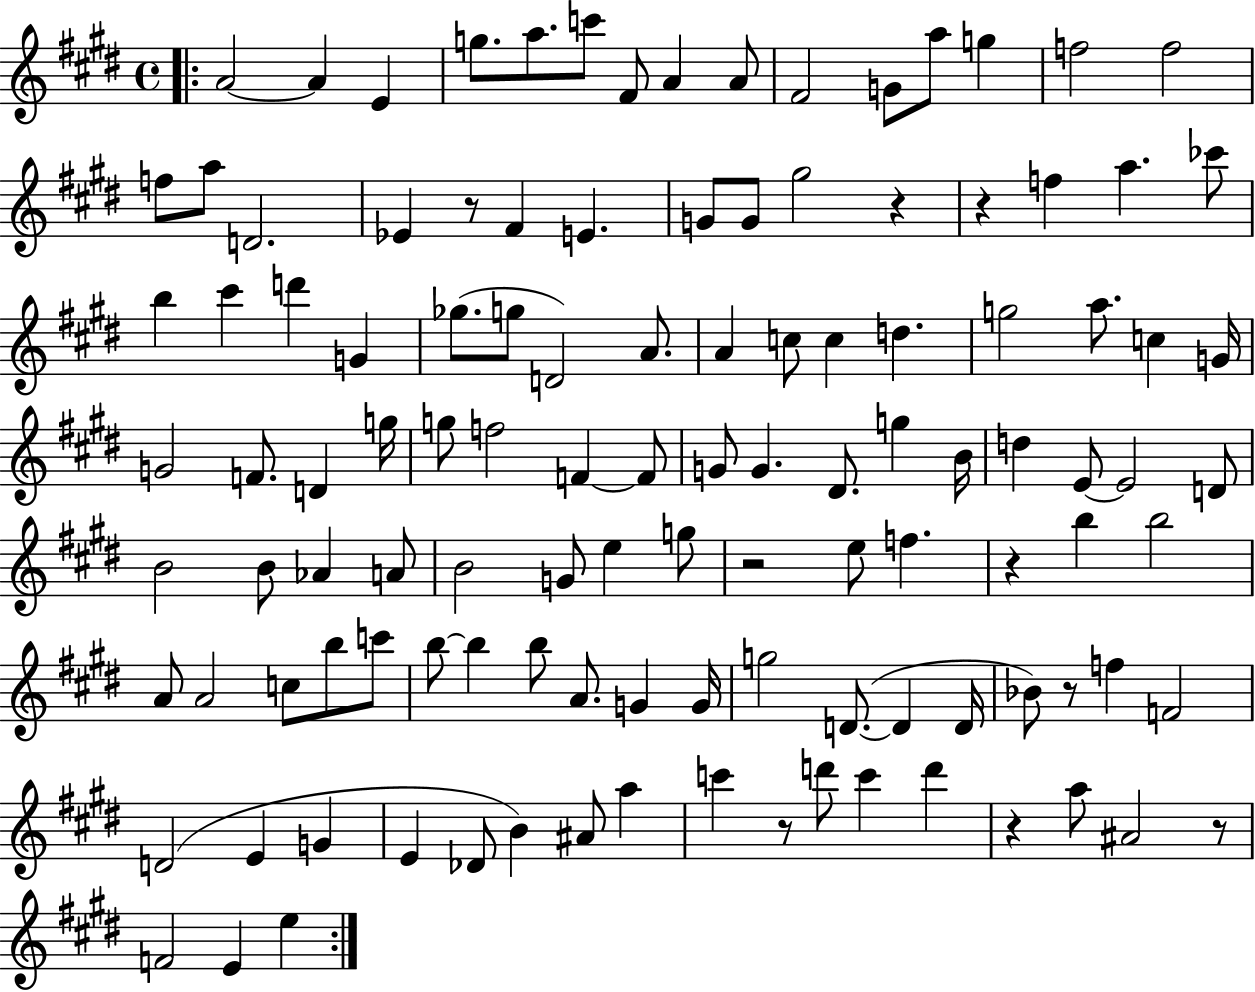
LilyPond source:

{
  \clef treble
  \time 4/4
  \defaultTimeSignature
  \key e \major
  \repeat volta 2 { \bar ".|:" a'2~ a'4 e'4 | g''8. a''8. c'''8 fis'8 a'4 a'8 | fis'2 g'8 a''8 g''4 | f''2 f''2 | \break f''8 a''8 d'2. | ees'4 r8 fis'4 e'4. | g'8 g'8 gis''2 r4 | r4 f''4 a''4. ces'''8 | \break b''4 cis'''4 d'''4 g'4 | ges''8.( g''8 d'2) a'8. | a'4 c''8 c''4 d''4. | g''2 a''8. c''4 g'16 | \break g'2 f'8. d'4 g''16 | g''8 f''2 f'4~ f'8 | g'8 g'4. dis'8. g''4 b'16 | d''4 e'8~ e'2 d'8 | \break b'2 b'8 aes'4 a'8 | b'2 g'8 e''4 g''8 | r2 e''8 f''4. | r4 b''4 b''2 | \break a'8 a'2 c''8 b''8 c'''8 | b''8~ b''4 b''8 a'8. g'4 g'16 | g''2 d'8.~( d'4 d'16 | bes'8) r8 f''4 f'2 | \break d'2( e'4 g'4 | e'4 des'8 b'4) ais'8 a''4 | c'''4 r8 d'''8 c'''4 d'''4 | r4 a''8 ais'2 r8 | \break f'2 e'4 e''4 | }
}